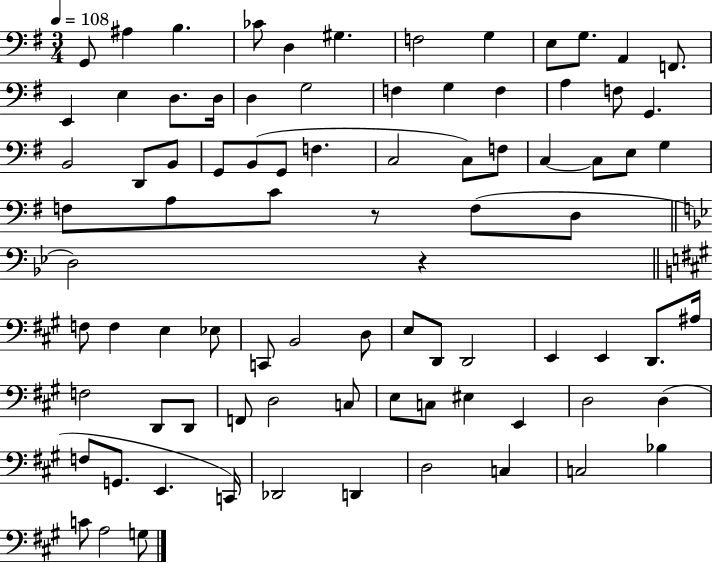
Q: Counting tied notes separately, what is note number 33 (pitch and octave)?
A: C3